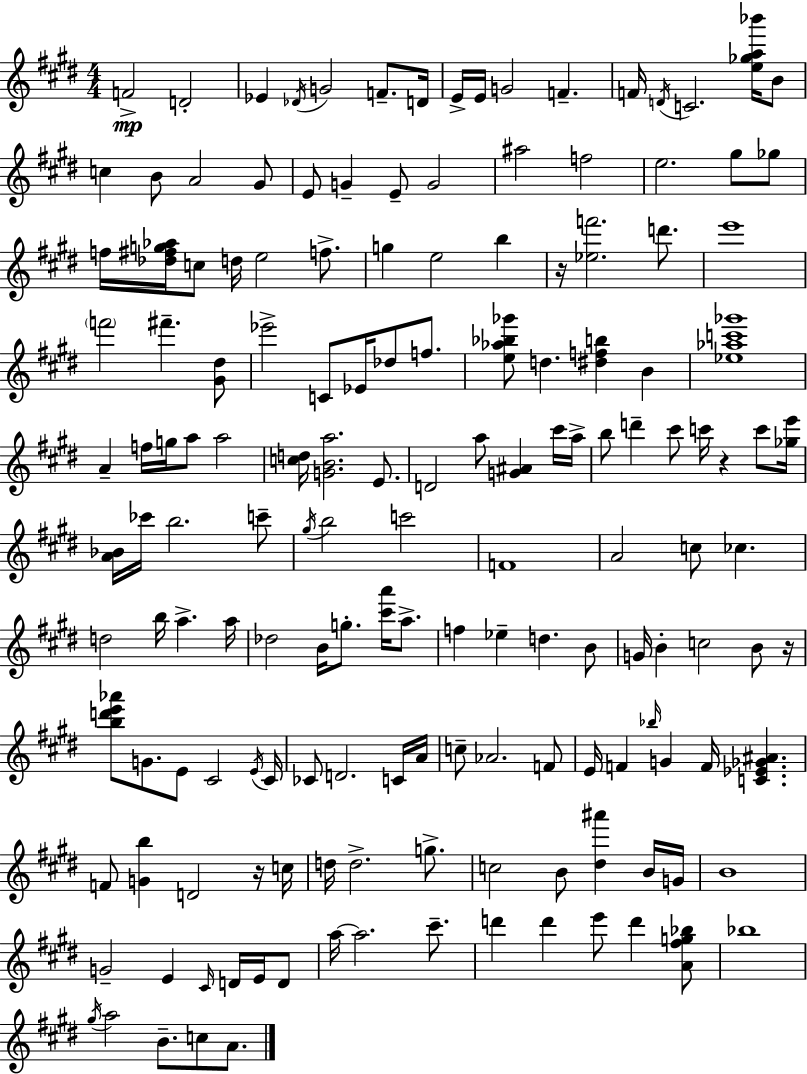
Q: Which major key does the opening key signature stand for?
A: E major